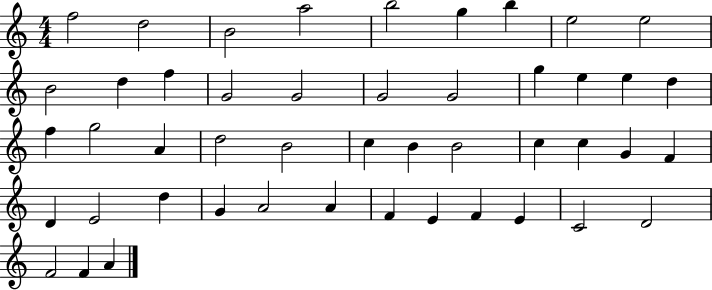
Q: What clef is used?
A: treble